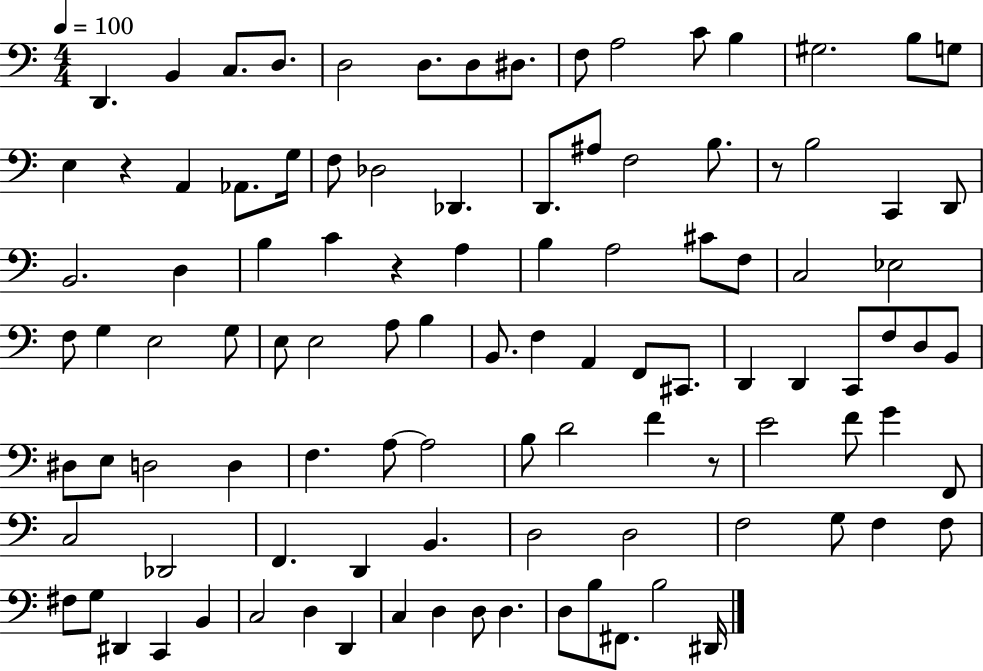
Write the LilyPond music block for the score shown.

{
  \clef bass
  \numericTimeSignature
  \time 4/4
  \key c \major
  \tempo 4 = 100
  d,4. b,4 c8. d8. | d2 d8. d8 dis8. | f8 a2 c'8 b4 | gis2. b8 g8 | \break e4 r4 a,4 aes,8. g16 | f8 des2 des,4. | d,8. ais8 f2 b8. | r8 b2 c,4 d,8 | \break b,2. d4 | b4 c'4 r4 a4 | b4 a2 cis'8 f8 | c2 ees2 | \break f8 g4 e2 g8 | e8 e2 a8 b4 | b,8. f4 a,4 f,8 cis,8. | d,4 d,4 c,8 f8 d8 b,8 | \break dis8 e8 d2 d4 | f4. a8~ a2 | b8 d'2 f'4 r8 | e'2 f'8 g'4 f,8 | \break c2 des,2 | f,4. d,4 b,4. | d2 d2 | f2 g8 f4 f8 | \break fis8 g8 dis,4 c,4 b,4 | c2 d4 d,4 | c4 d4 d8 d4. | d8 b8 fis,8. b2 dis,16 | \break \bar "|."
}